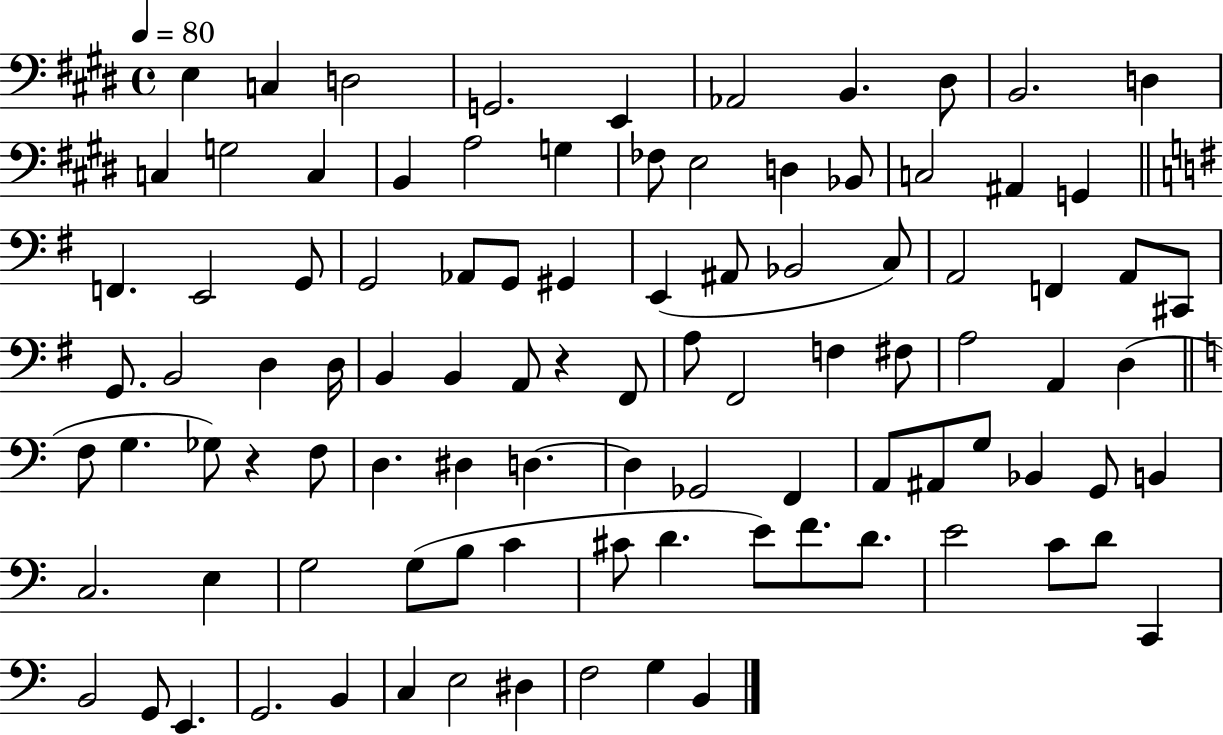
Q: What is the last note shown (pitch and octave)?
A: B2